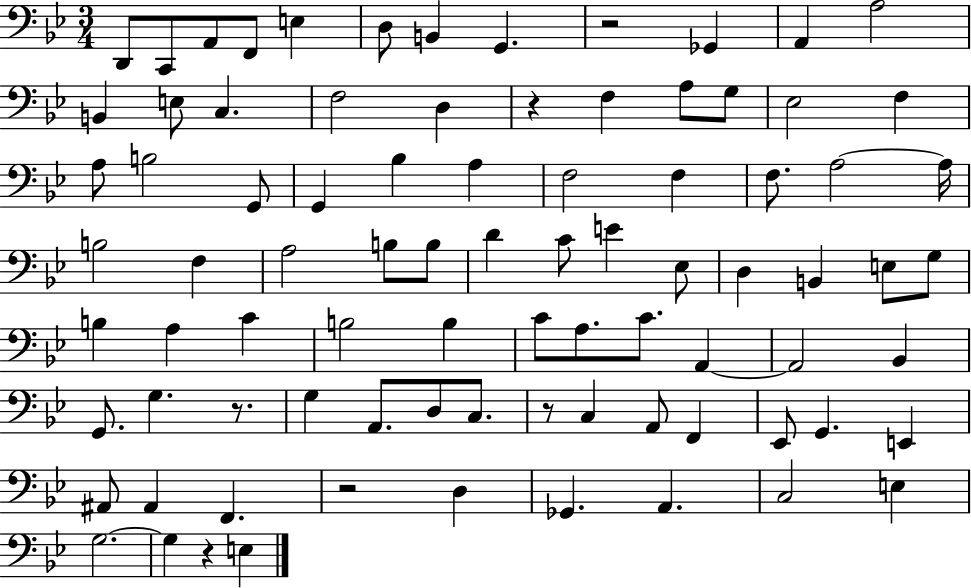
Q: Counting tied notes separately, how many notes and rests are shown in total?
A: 85